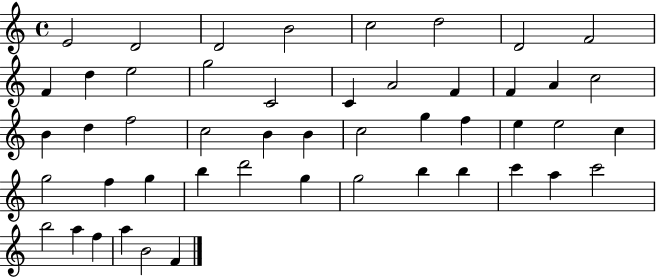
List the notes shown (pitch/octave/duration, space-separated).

E4/h D4/h D4/h B4/h C5/h D5/h D4/h F4/h F4/q D5/q E5/h G5/h C4/h C4/q A4/h F4/q F4/q A4/q C5/h B4/q D5/q F5/h C5/h B4/q B4/q C5/h G5/q F5/q E5/q E5/h C5/q G5/h F5/q G5/q B5/q D6/h G5/q G5/h B5/q B5/q C6/q A5/q C6/h B5/h A5/q F5/q A5/q B4/h F4/q